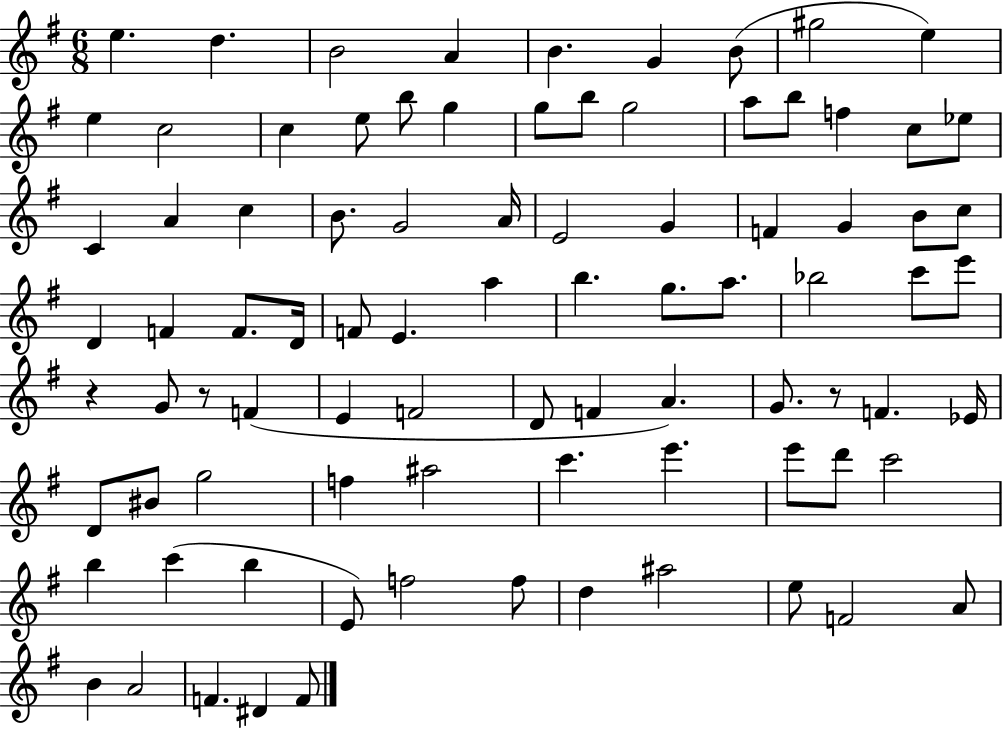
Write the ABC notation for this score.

X:1
T:
M:6/8
L:1/8
K:G
e3 d3 | B4 A2 | B3 G2 (B | ^g4 e2) |
e2 c4 | c2 e b g2 | g b g4 | a b =f2 c _e |
C2 A2 c2 | B3/2 G4 A/2 | E4 G2 | =F2 G2 B c |
D2 =F2 =F3/2 D/2 | =F E3 a2 | b3 g3/2 a3/2 | _b4 c' e' |
z2 G z (=F2 | E2 =F4 | D =F2 A3) | G3/2 z =F3 _E/2 |
D ^B g4 | =f2 ^a4 | c'3 e'3 | e' d' c'4 |
b2 (c'2 b2 | E) =f4 =f | d2 ^a4 | e =F4 A |
B2 A4 | =F3 ^D2 =F |]